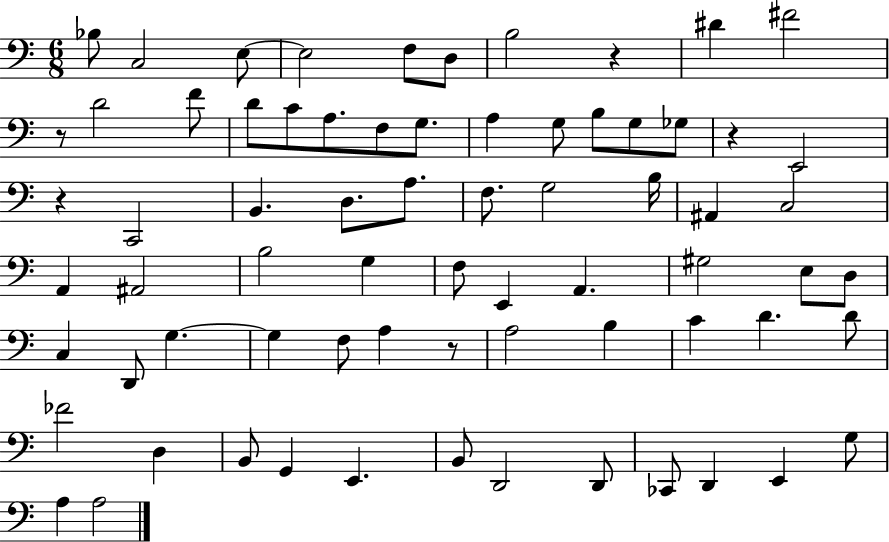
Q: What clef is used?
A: bass